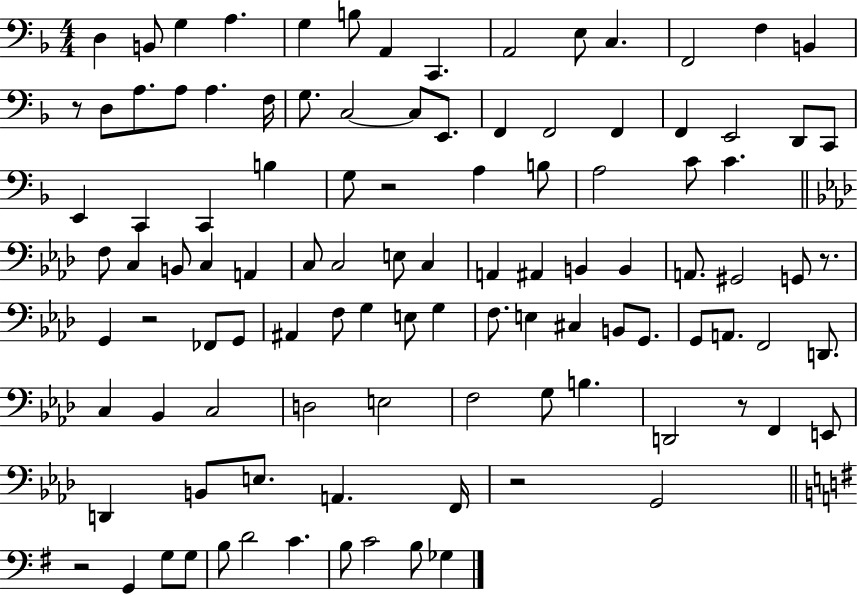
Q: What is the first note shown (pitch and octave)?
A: D3